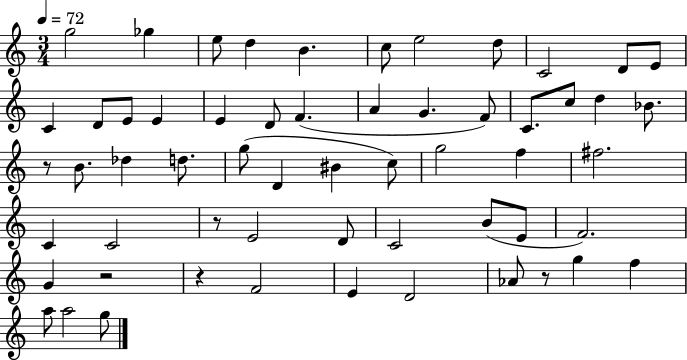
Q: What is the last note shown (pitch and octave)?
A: G5